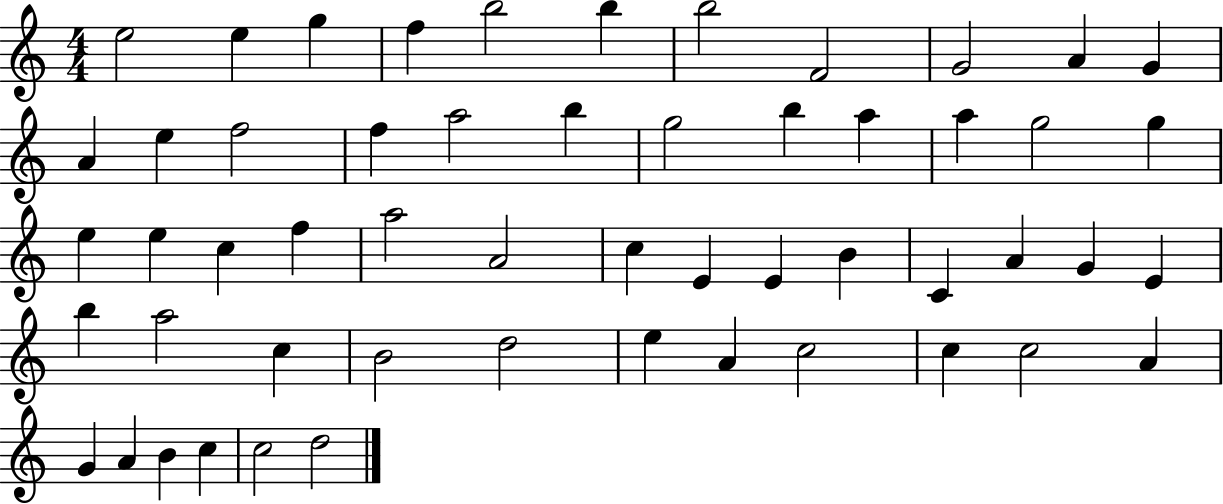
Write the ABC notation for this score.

X:1
T:
M:4/4
L:1/8
K:C
e4 e2 g2 | f2 b4 b2 | b4 F4 | G4 A2 G2 |
A2 e2 f4 | f2 a4 b2 | g4 b2 a2 | a2 g4 g2 |
e2 e2 c2 f2 | a4 A4 | c2 E2 E2 B2 | C2 A2 G2 E2 |
b2 a4 c2 | B4 d4 | e2 A2 c4 | c2 c4 A2 |
G2 A2 B2 c2 | c4 d4 |]